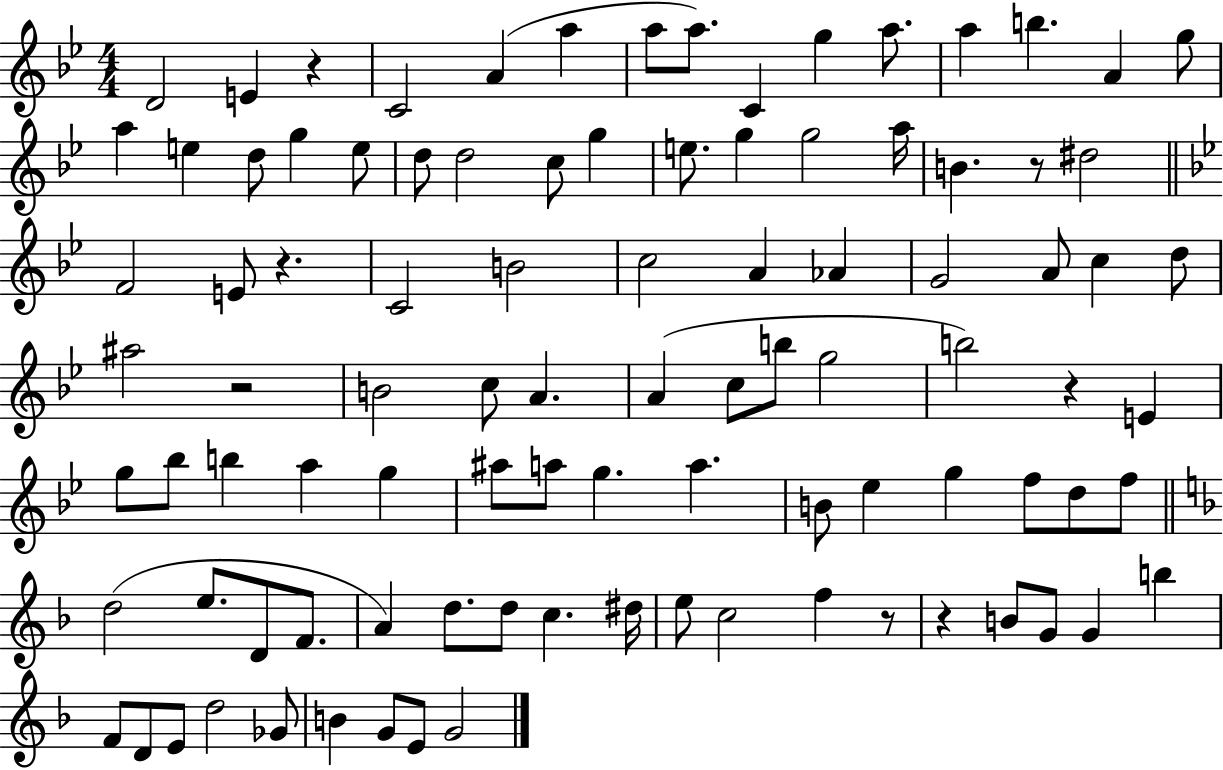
X:1
T:
M:4/4
L:1/8
K:Bb
D4 =E2 z2 | C4 (A2 a2 | a a3/2) C2 g2 a3/2 | a2 =b3 A2 g |
a2 =e2 d g2 =e | d d4 c g2 | =e3/2 g2 g4 a/2 | =B3 z ^d4 ||
K:Bb
F4 =E z3 | C4 =B4 | c4 A2 _A2 | G4 A c2 d |
^a4 z4 | =B4 c A3 | (A2 c =b g4 | =b4) z2 =E2 |
g b =b2 a2 g2 | ^a =a g3 =a3 | =B e2 g2 f d f ||
K:F
(d4 e3/2 D F3/2 | A2) d3/2 d c3 ^d/2 | e c4 f2 z | z2 =B G G2 =b2 |
F D E d4 _G | =B2 G E G4 |]